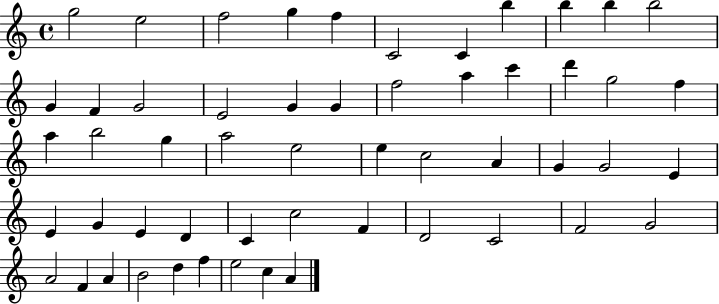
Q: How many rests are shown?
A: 0